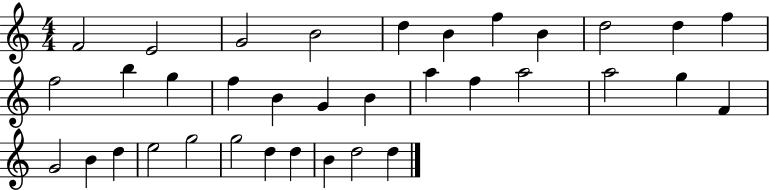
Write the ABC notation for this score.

X:1
T:
M:4/4
L:1/8
K:C
F4 E4 | G4 B4 | d2 B2 f2 B2 | d4 d2 f2 |
f4 b2 g2 | f2 B2 G2 B2 | a2 f2 a4 | a4 g2 F2 |
G4 B2 d2 | e4 g4 | g4 d2 d2 | B2 d4 d2 |]